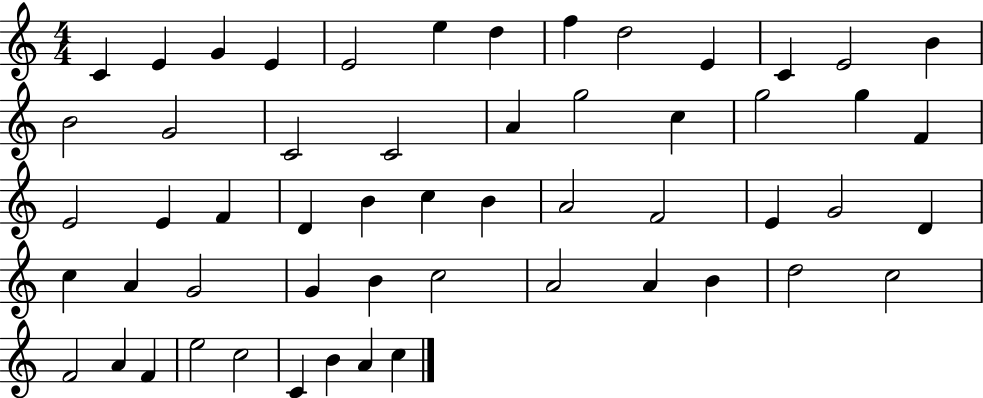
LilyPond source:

{
  \clef treble
  \numericTimeSignature
  \time 4/4
  \key c \major
  c'4 e'4 g'4 e'4 | e'2 e''4 d''4 | f''4 d''2 e'4 | c'4 e'2 b'4 | \break b'2 g'2 | c'2 c'2 | a'4 g''2 c''4 | g''2 g''4 f'4 | \break e'2 e'4 f'4 | d'4 b'4 c''4 b'4 | a'2 f'2 | e'4 g'2 d'4 | \break c''4 a'4 g'2 | g'4 b'4 c''2 | a'2 a'4 b'4 | d''2 c''2 | \break f'2 a'4 f'4 | e''2 c''2 | c'4 b'4 a'4 c''4 | \bar "|."
}